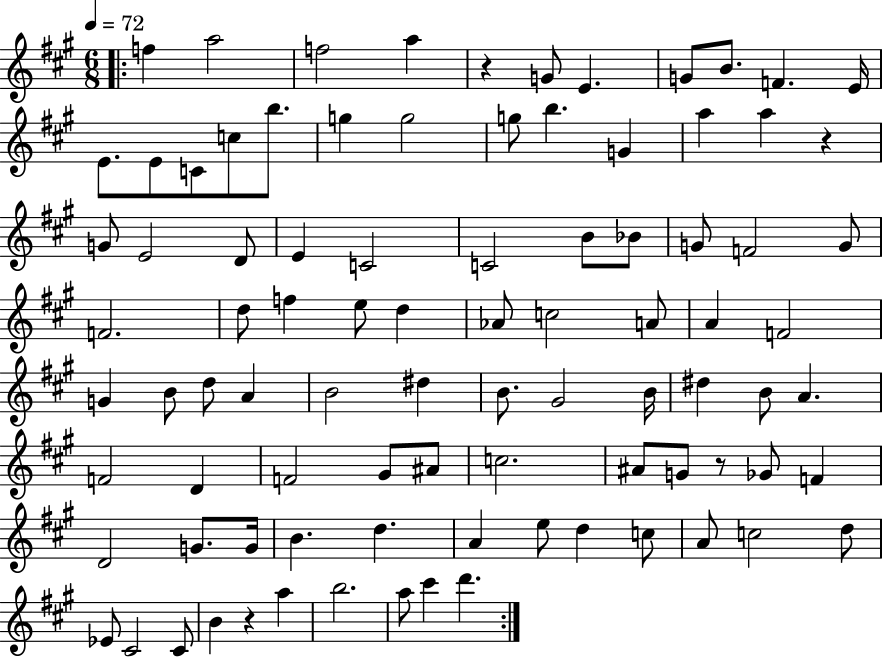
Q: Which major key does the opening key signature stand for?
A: A major